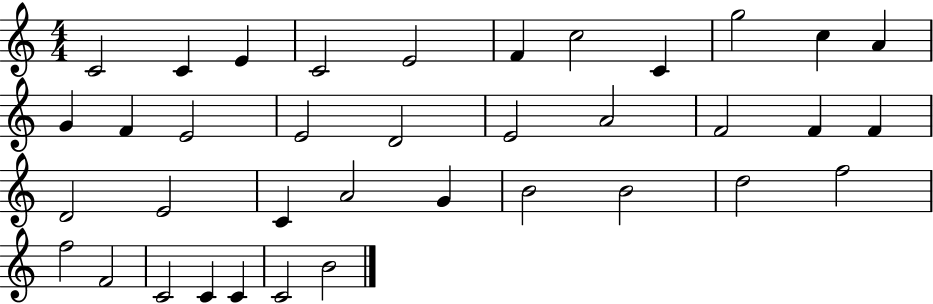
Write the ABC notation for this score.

X:1
T:
M:4/4
L:1/8
K:C
C4 C2 E2 | C4 E4 | F2 c4 C2 | g4 c2 A2 |
G2 F2 E4 | E4 D4 | E4 A4 | F4 F2 F2 |
D4 E4 | C2 A4 G2 | B4 B4 | d4 f4 |
f4 F4 | C4 C2 C2 | C4 B4 |]